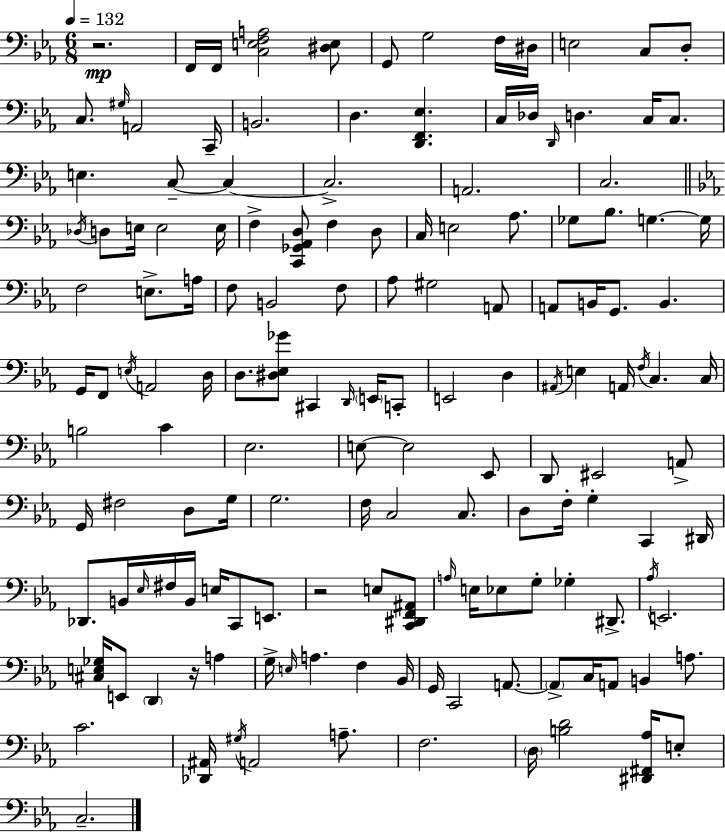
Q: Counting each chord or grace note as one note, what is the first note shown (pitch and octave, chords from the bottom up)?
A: F2